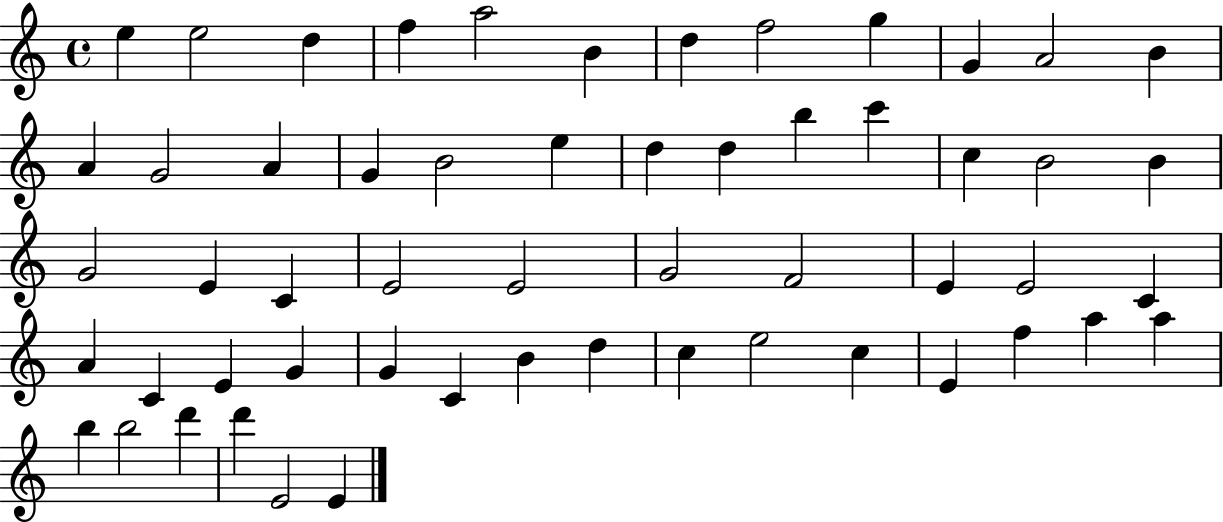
E5/q E5/h D5/q F5/q A5/h B4/q D5/q F5/h G5/q G4/q A4/h B4/q A4/q G4/h A4/q G4/q B4/h E5/q D5/q D5/q B5/q C6/q C5/q B4/h B4/q G4/h E4/q C4/q E4/h E4/h G4/h F4/h E4/q E4/h C4/q A4/q C4/q E4/q G4/q G4/q C4/q B4/q D5/q C5/q E5/h C5/q E4/q F5/q A5/q A5/q B5/q B5/h D6/q D6/q E4/h E4/q